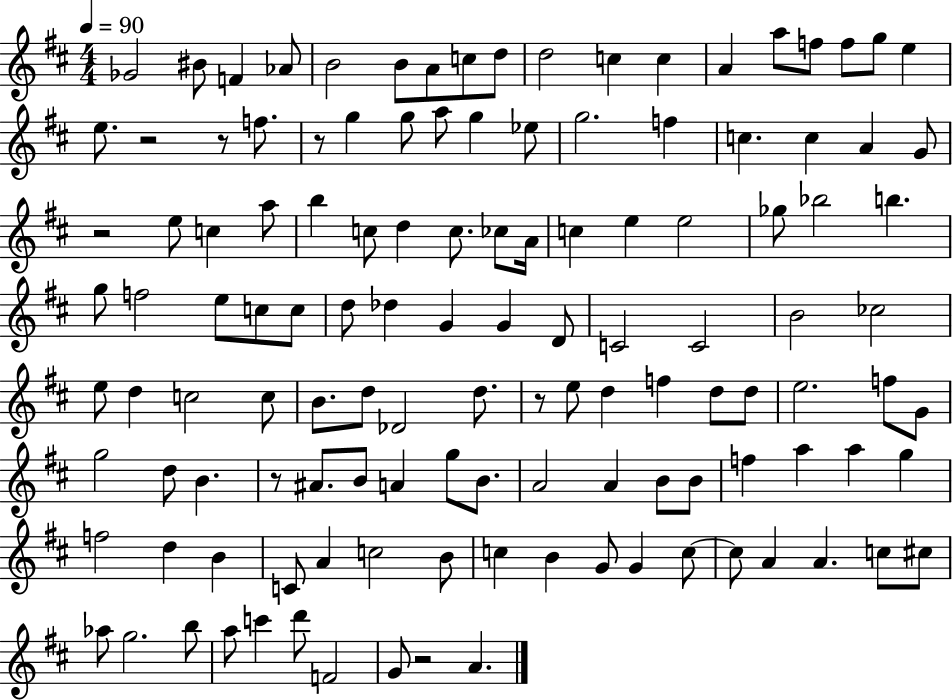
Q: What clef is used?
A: treble